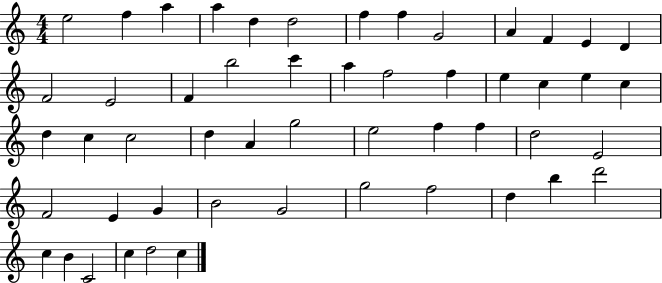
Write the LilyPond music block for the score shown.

{
  \clef treble
  \numericTimeSignature
  \time 4/4
  \key c \major
  e''2 f''4 a''4 | a''4 d''4 d''2 | f''4 f''4 g'2 | a'4 f'4 e'4 d'4 | \break f'2 e'2 | f'4 b''2 c'''4 | a''4 f''2 f''4 | e''4 c''4 e''4 c''4 | \break d''4 c''4 c''2 | d''4 a'4 g''2 | e''2 f''4 f''4 | d''2 e'2 | \break f'2 e'4 g'4 | b'2 g'2 | g''2 f''2 | d''4 b''4 d'''2 | \break c''4 b'4 c'2 | c''4 d''2 c''4 | \bar "|."
}